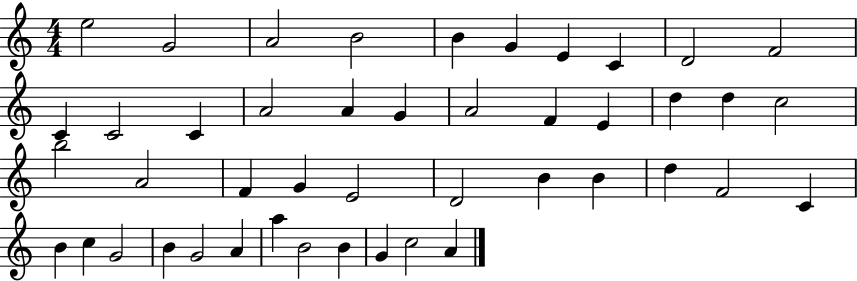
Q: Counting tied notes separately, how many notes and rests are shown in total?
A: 45